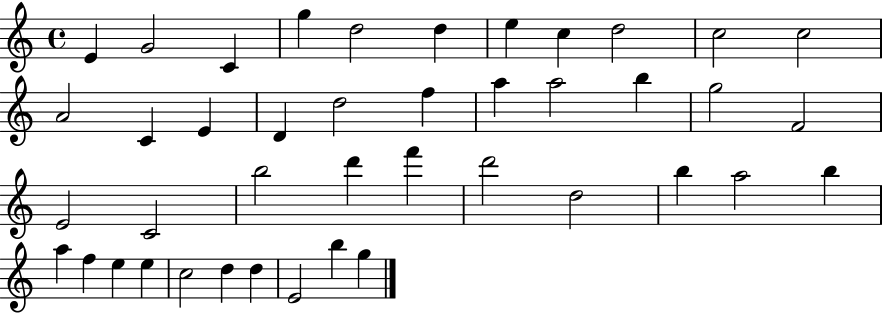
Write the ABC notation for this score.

X:1
T:
M:C
L:1/8
K:C
E2 G4 C2 | g2 d4 d2 | e2 c2 d4 | c4 c4 |
A4 C2 E2 | D2 d4 f2 | a2 a4 b2 | g4 F4 |
E4 C4 | b4 d'2 f'2 | d'4 d4 | b2 a4 b2 |
a2 f2 e2 e2 | c4 d2 d2 | E4 b2 g2 |]